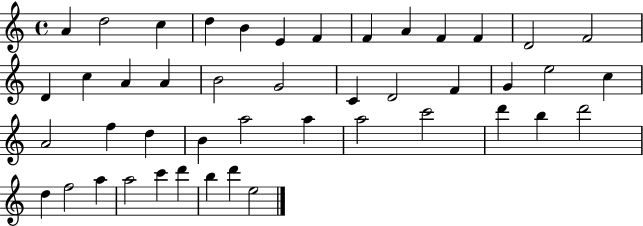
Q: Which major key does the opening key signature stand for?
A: C major